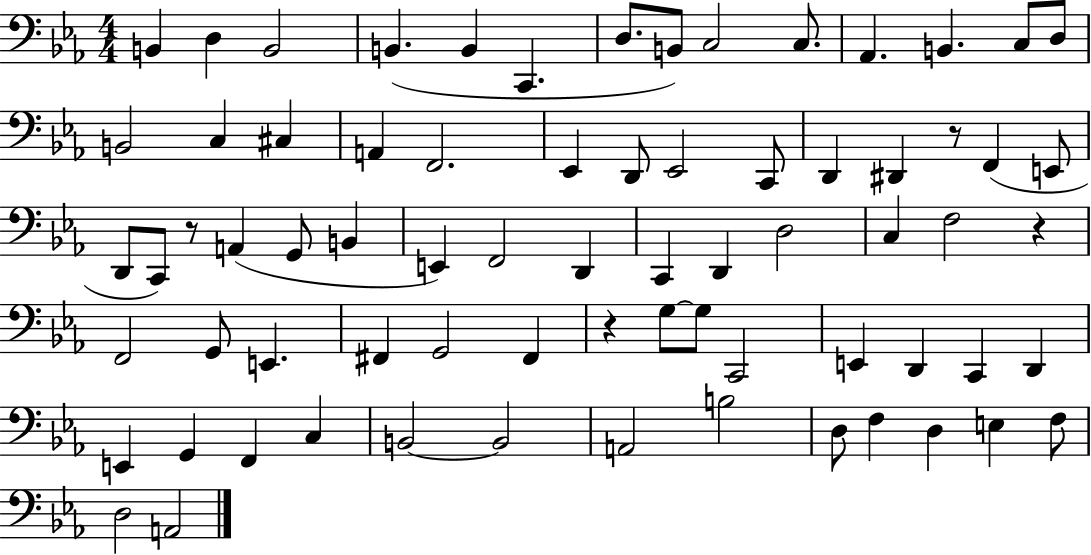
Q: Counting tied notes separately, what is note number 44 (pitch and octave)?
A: F#2